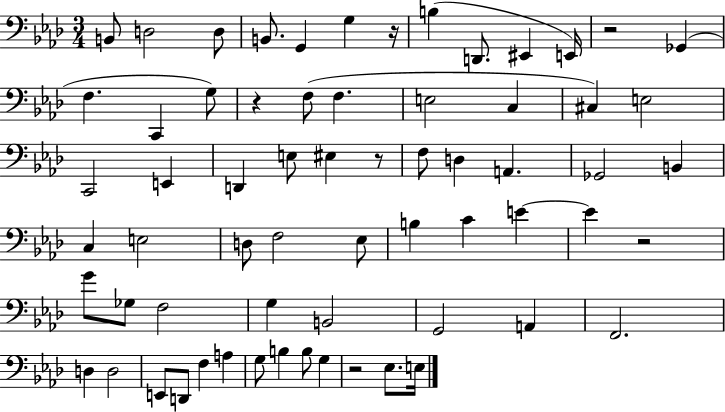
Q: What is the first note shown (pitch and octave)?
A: B2